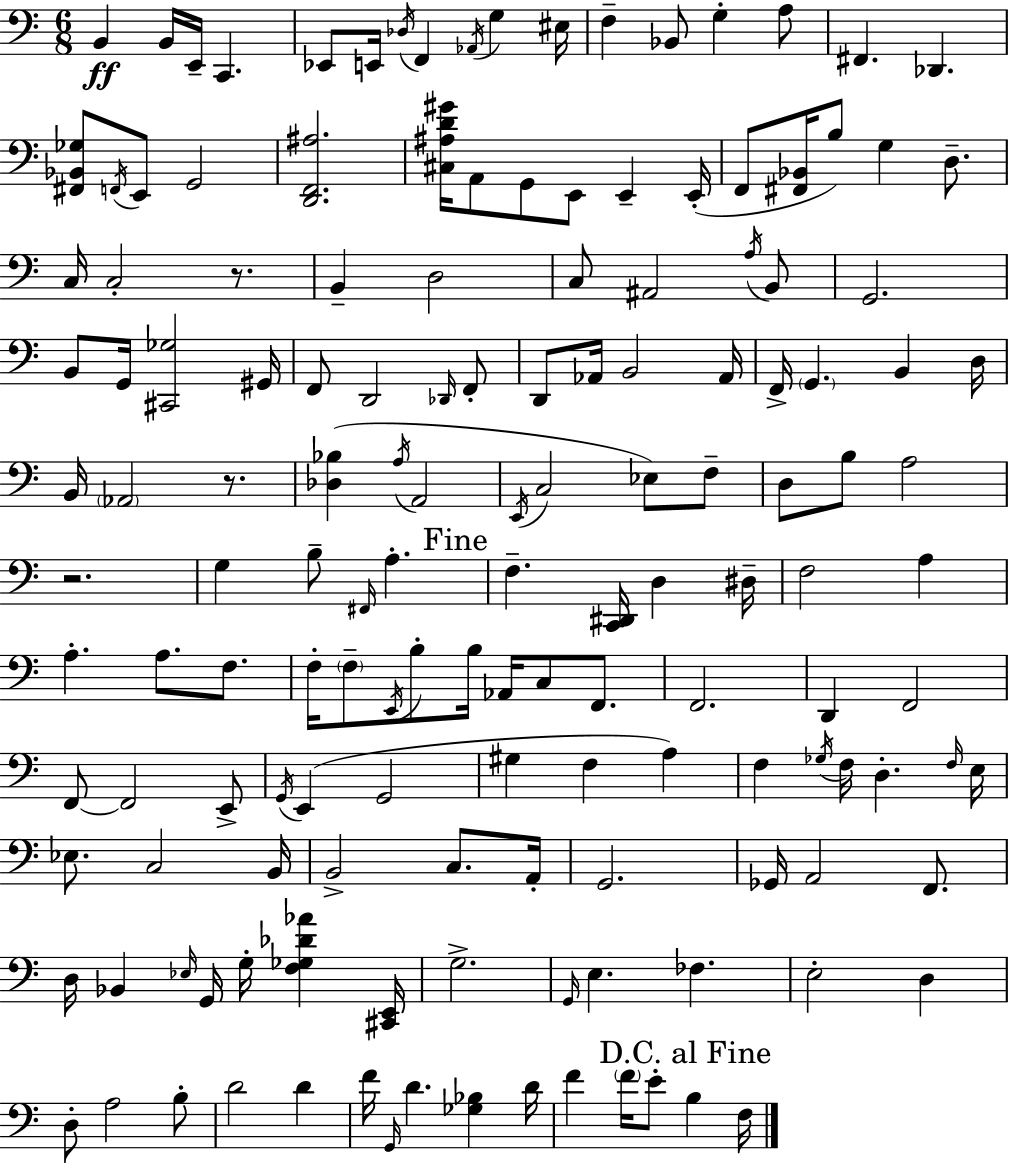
X:1
T:
M:6/8
L:1/8
K:C clef=bass
!ff!B,,2 B,,/2 !tenuto!E,,/2 C,,3 | _E,, =E,,/2 {/_D,/2} F,,2 {/_A,,/2} G,2 ^E,/2 | !tenuto!F,2 _B,, .G,2 A, | ^F,,3 _D,,3 |
[^F,,_B,,_G,] {/=F,,/2} E,, =G,,4 | [D,,F,,^A,]6 | [^C,^A,D^G]/2 =A,, =G,, E,, !tenuto!E,,2 (.E,,/2 | F,, [^F,,_B,,]/2 =B,) G,2 !tenuto!D,3/2 |
C,/2 .C,4 z3/2 | !tenuto!B,,2 D,4 | C, ^A,,4 {/=A,/2} B,, | G,,6 |
B,, G,,/2 [^C,,_G,]4 ^G,,/2 | F,, D,,4 {_D,,/2} .F,, | D,, _A,,/2 B,,4 _A,,/2 | !accent!F,,/2 G,,3 B,,2 D,/2 |
B,,/2 _A,,4 z3/2 | ([_D,_B,]2 {/A,/2} A,,4 | {/E,,/2} C,4 _E,) !tenuto!F, | D, B, A,4 |
z6 | G,2 !tenuto!B, {^F,,/2} .A,3 "^Fine"| !tenuto!F,3 [C,,^D,,]/2 =D,2 !tenuto!^D,/2 | F,4 A,2 |
.A,3 A,3/2 F,3/2 | .F,/2 !tenuto!F, {/E,,/2} .B, B,/2 _A,,/2 C, F,,3/2 | F,,6 | D,,2 F,,4 |
F,,- F,,4 !accent!E,, | {/G,,/2} (E,,2 G,,4 | ^G,2 F,2 A,2) | F,2 {/_G,/2} F,/2 .D,3 {F,/2} E,/2 |
_E,3/2 C,4 B,,/2 | !accent!B,,4 C,3/2 .A,,/2 | G,,6 | _G,,/2 A,,4 F,,3/2 |
D,/2 _B,,2 {_E,/2} G,,/2 .G,/2 [F,_G,_D_A]2 [^C,,=E,,]/2 | !accent!G,6 | {G,,/2} E,3 _F,3 | .E,4 D,2 |
.D, A,4 .B, | D4 D2 | F/2 {G,,/2} D3 [_G,_B,]2 D/2 | F2 F/2 .E B,2 F,/2 "^D.C. al Fine"|]